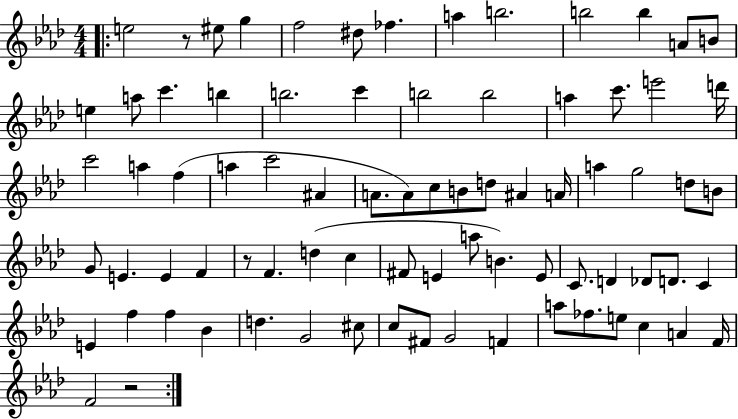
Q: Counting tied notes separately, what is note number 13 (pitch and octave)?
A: E5